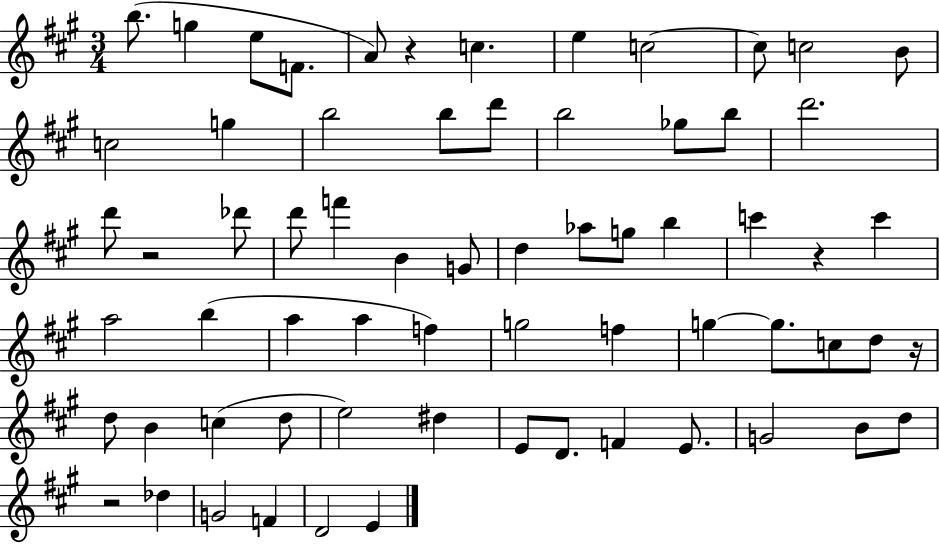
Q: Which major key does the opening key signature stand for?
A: A major